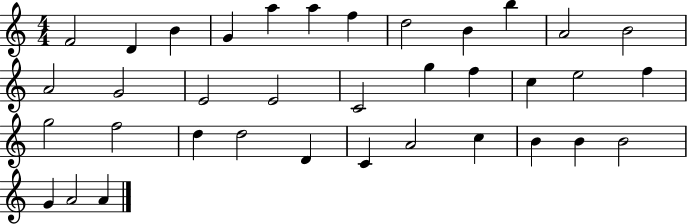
F4/h D4/q B4/q G4/q A5/q A5/q F5/q D5/h B4/q B5/q A4/h B4/h A4/h G4/h E4/h E4/h C4/h G5/q F5/q C5/q E5/h F5/q G5/h F5/h D5/q D5/h D4/q C4/q A4/h C5/q B4/q B4/q B4/h G4/q A4/h A4/q